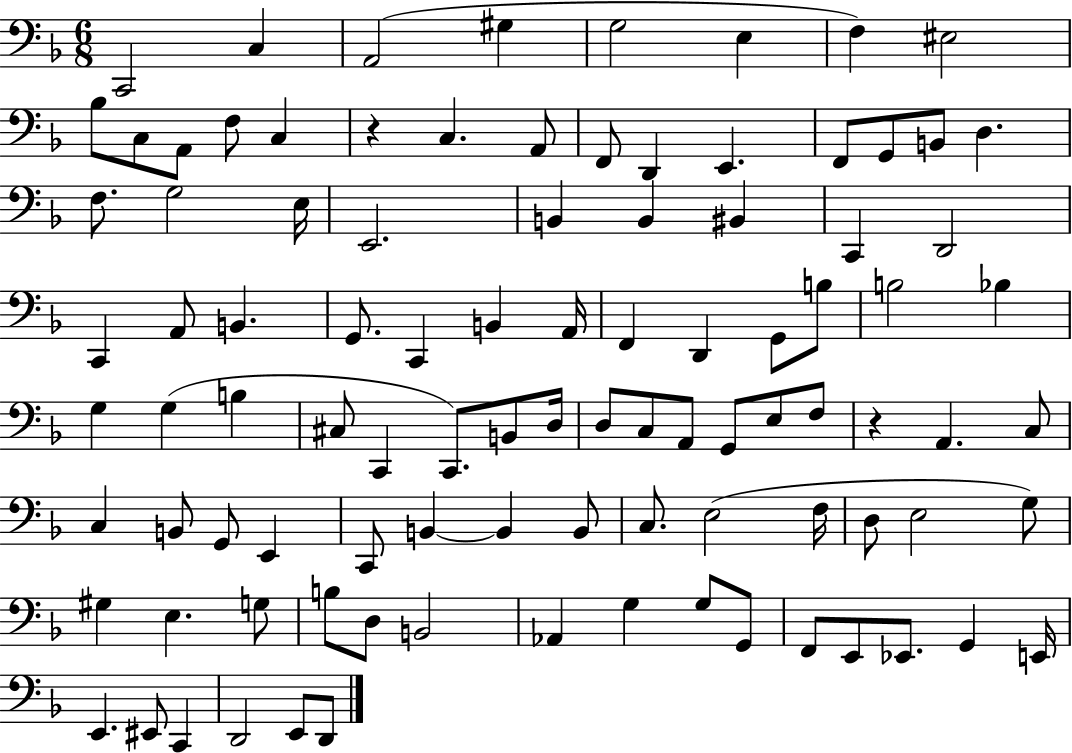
C2/h C3/q A2/h G#3/q G3/h E3/q F3/q E#3/h Bb3/e C3/e A2/e F3/e C3/q R/q C3/q. A2/e F2/e D2/q E2/q. F2/e G2/e B2/e D3/q. F3/e. G3/h E3/s E2/h. B2/q B2/q B#2/q C2/q D2/h C2/q A2/e B2/q. G2/e. C2/q B2/q A2/s F2/q D2/q G2/e B3/e B3/h Bb3/q G3/q G3/q B3/q C#3/e C2/q C2/e. B2/e D3/s D3/e C3/e A2/e G2/e E3/e F3/e R/q A2/q. C3/e C3/q B2/e G2/e E2/q C2/e B2/q B2/q B2/e C3/e. E3/h F3/s D3/e E3/h G3/e G#3/q E3/q. G3/e B3/e D3/e B2/h Ab2/q G3/q G3/e G2/e F2/e E2/e Eb2/e. G2/q E2/s E2/q. E#2/e C2/q D2/h E2/e D2/e